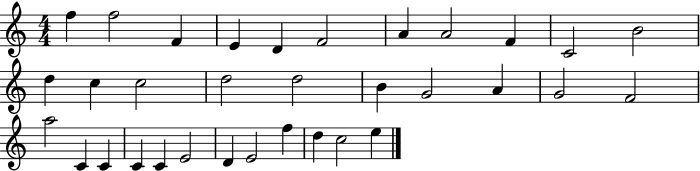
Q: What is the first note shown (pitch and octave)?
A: F5